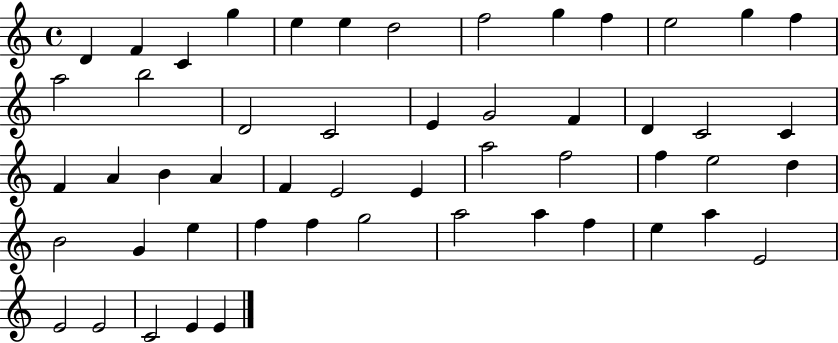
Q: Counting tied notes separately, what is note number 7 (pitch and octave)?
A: D5